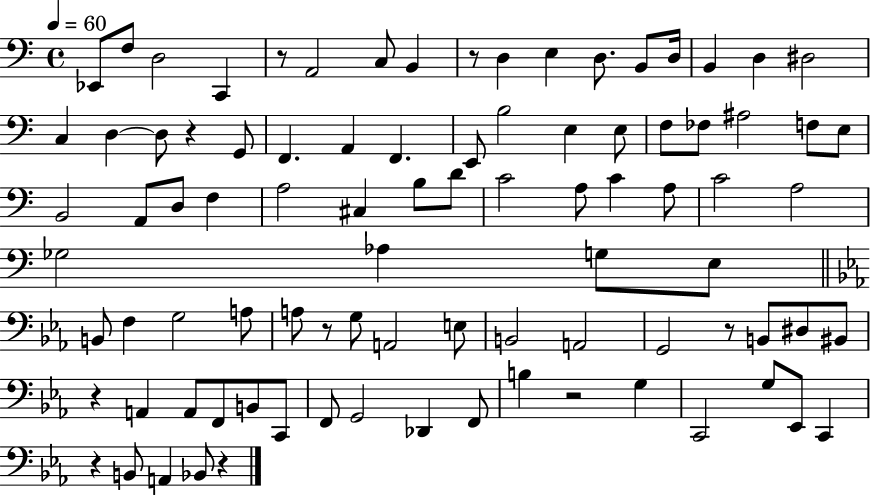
Eb2/e F3/e D3/h C2/q R/e A2/h C3/e B2/q R/e D3/q E3/q D3/e. B2/e D3/s B2/q D3/q D#3/h C3/q D3/q D3/e R/q G2/e F2/q. A2/q F2/q. E2/e B3/h E3/q E3/e F3/e Fb3/e A#3/h F3/e E3/e B2/h A2/e D3/e F3/q A3/h C#3/q B3/e D4/e C4/h A3/e C4/q A3/e C4/h A3/h Gb3/h Ab3/q G3/e E3/e B2/e F3/q G3/h A3/e A3/e R/e G3/e A2/h E3/e B2/h A2/h G2/h R/e B2/e D#3/e B#2/e R/q A2/q A2/e F2/e B2/e C2/e F2/e G2/h Db2/q F2/e B3/q R/h G3/q C2/h G3/e Eb2/e C2/q R/q B2/e A2/q Bb2/e R/q